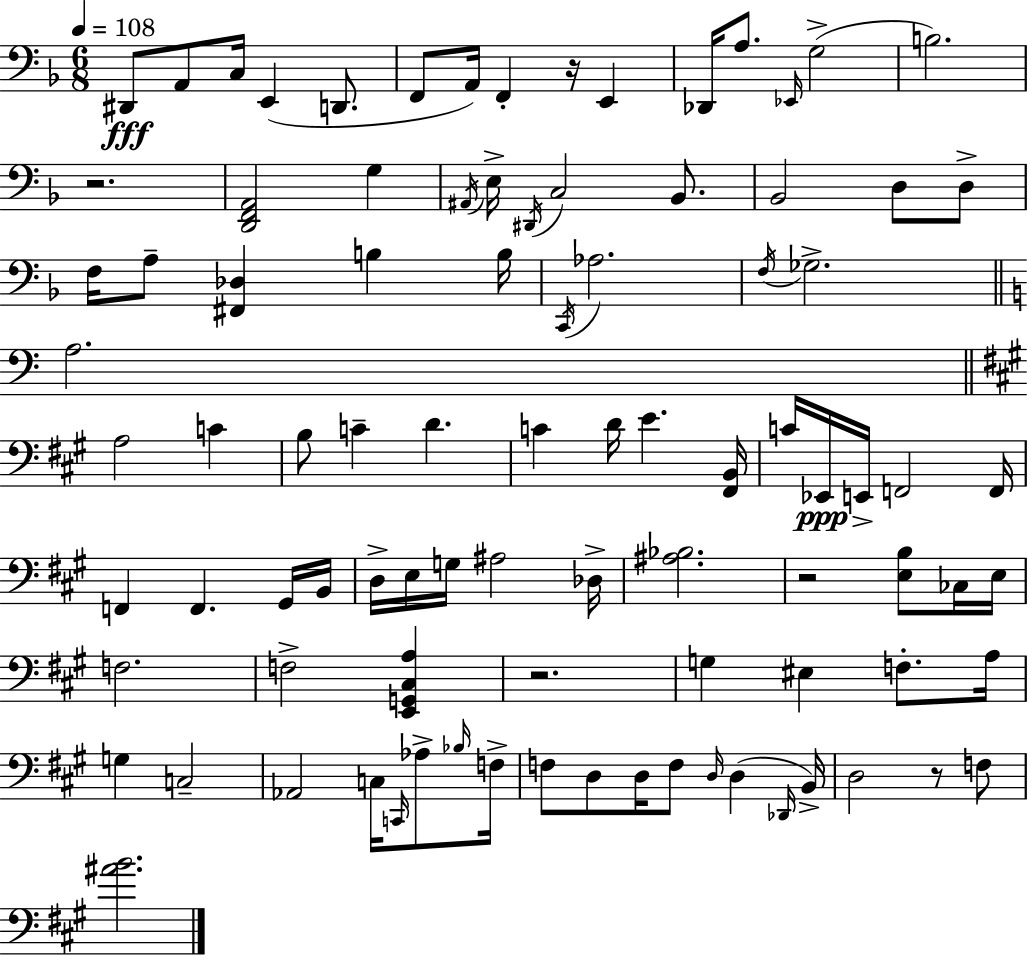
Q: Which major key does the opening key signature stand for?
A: F major